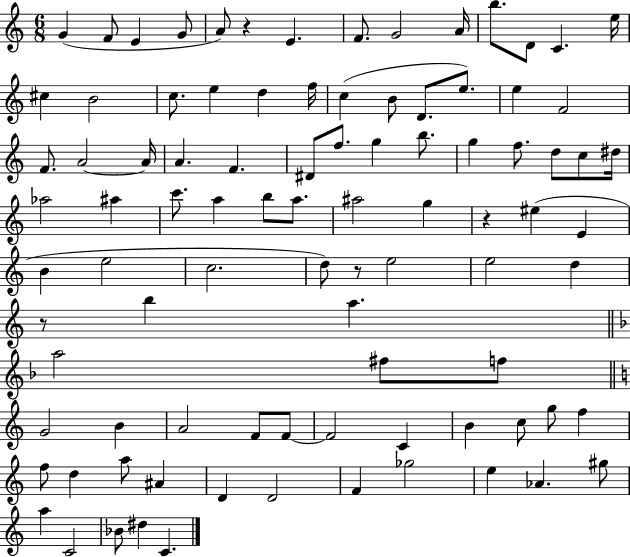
G4/q F4/e E4/q G4/e A4/e R/q E4/q. F4/e. G4/h A4/s B5/e. D4/e C4/q. E5/s C#5/q B4/h C5/e. E5/q D5/q F5/s C5/q B4/e D4/e. E5/e. E5/q F4/h F4/e. A4/h A4/s A4/q. F4/q. D#4/e F5/e. G5/q B5/e. G5/q F5/e. D5/e C5/e D#5/s Ab5/h A#5/q C6/e. A5/q B5/e A5/e. A#5/h G5/q R/q E#5/q E4/q B4/q E5/h C5/h. D5/e R/e E5/h E5/h D5/q R/e B5/q A5/q. A5/h F#5/e F5/e G4/h B4/q A4/h F4/e F4/e F4/h C4/q B4/q C5/e G5/e F5/q F5/e D5/q A5/e A#4/q D4/q D4/h F4/q Gb5/h E5/q Ab4/q. G#5/e A5/q C4/h Bb4/e D#5/q C4/q.